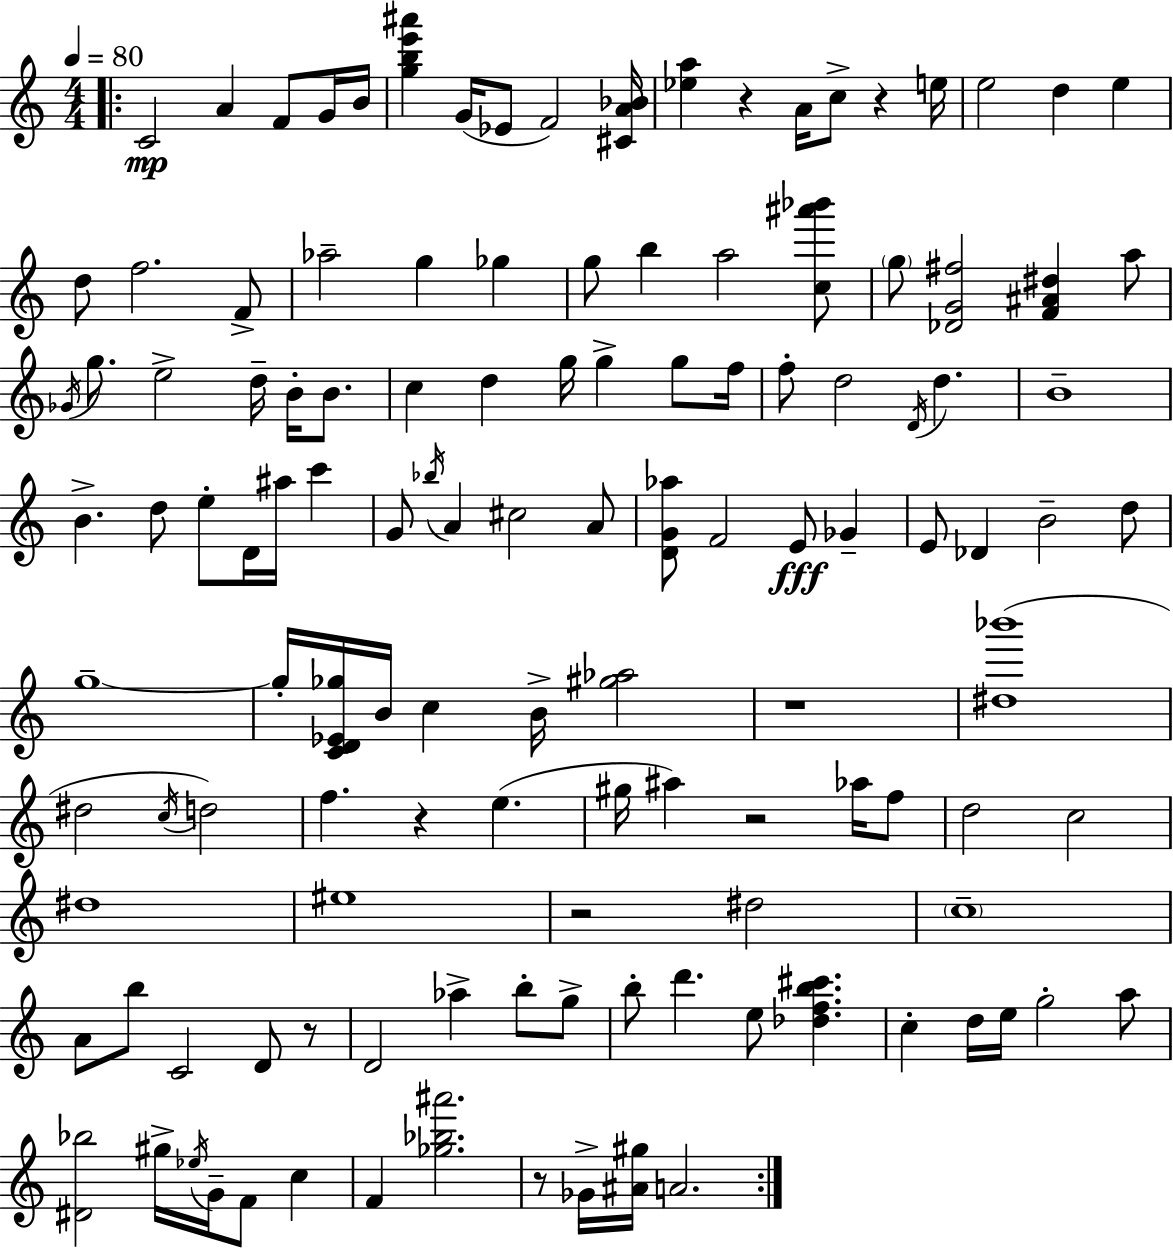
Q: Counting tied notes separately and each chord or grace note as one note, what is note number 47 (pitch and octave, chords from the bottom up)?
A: D5